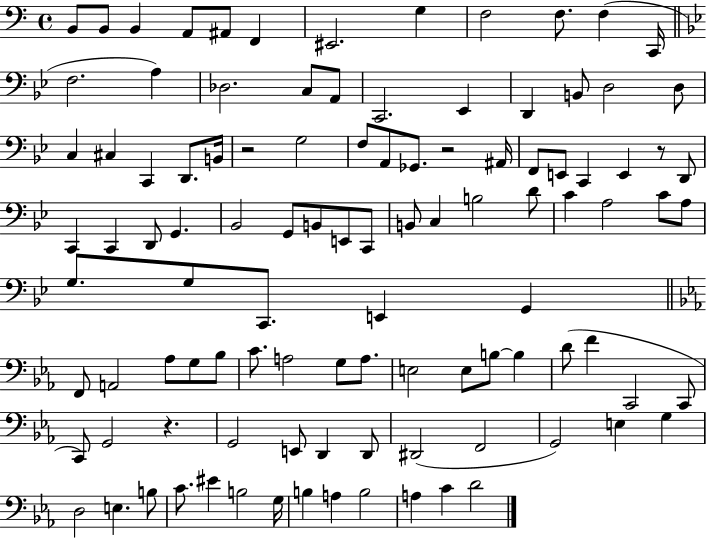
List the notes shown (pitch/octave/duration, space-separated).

B2/e B2/e B2/q A2/e A#2/e F2/q E#2/h. G3/q F3/h F3/e. F3/q C2/s F3/h. A3/q Db3/h. C3/e A2/e C2/h. Eb2/q D2/q B2/e D3/h D3/e C3/q C#3/q C2/q D2/e. B2/s R/h G3/h F3/e A2/e Gb2/e. R/h A#2/s F2/e E2/e C2/q E2/q R/e D2/e C2/q C2/q D2/e G2/q. Bb2/h G2/e B2/e E2/e C2/e B2/e C3/q B3/h D4/e C4/q A3/h C4/e A3/e G3/e. G3/e C2/e. E2/q G2/q F2/e A2/h Ab3/e G3/e Bb3/e C4/e. A3/h G3/e A3/e. E3/h E3/e B3/e B3/q D4/e F4/q C2/h C2/e C2/e G2/h R/q. G2/h E2/e D2/q D2/e D#2/h F2/h G2/h E3/q G3/q D3/h E3/q. B3/e C4/e. E#4/q B3/h G3/s B3/q A3/q B3/h A3/q C4/q D4/h